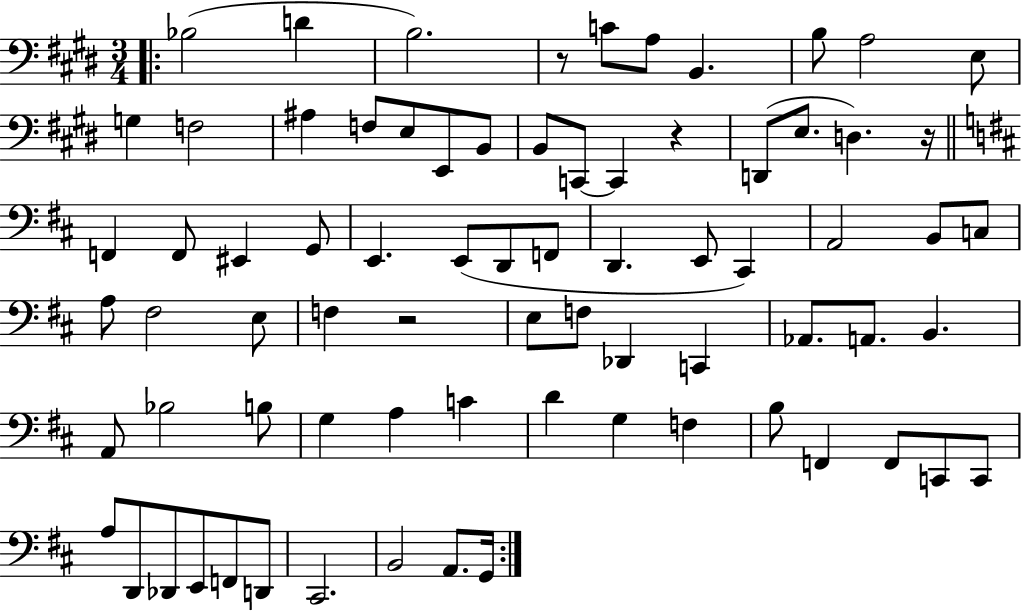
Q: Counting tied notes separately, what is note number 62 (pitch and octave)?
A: A3